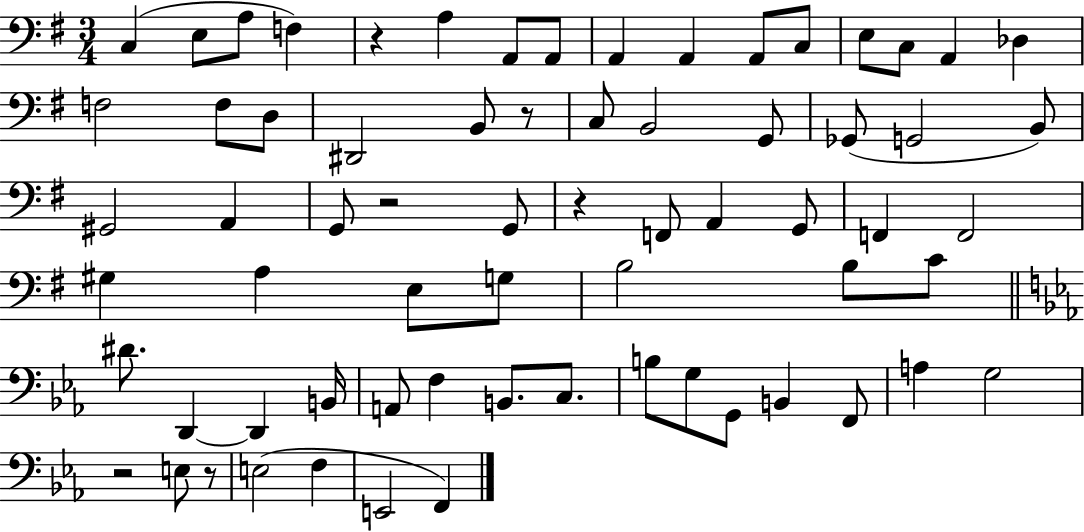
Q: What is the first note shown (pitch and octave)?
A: C3